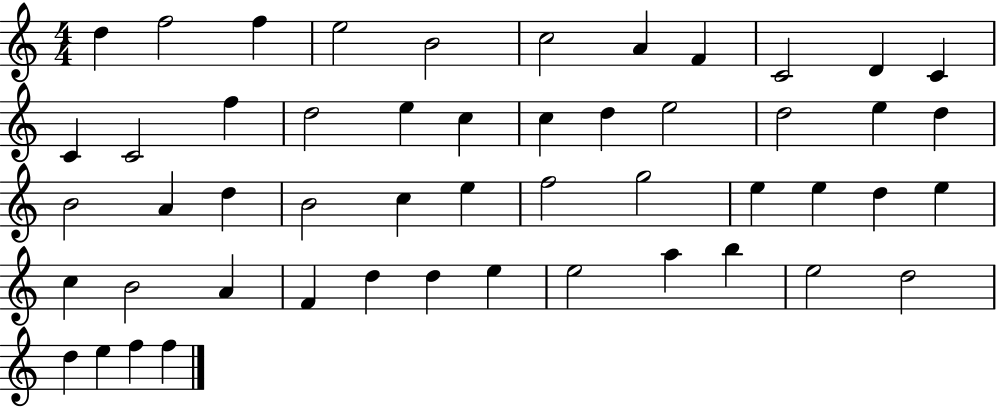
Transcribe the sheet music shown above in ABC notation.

X:1
T:
M:4/4
L:1/8
K:C
d2 f4 f2 | e4 B4 | c4 A2 F2 | C4 D2 C2 |
C2 C4 f2 | d4 e2 c2 | c2 d2 e4 | d4 e2 d2 |
B4 A2 d2 | B4 c2 e2 | f4 g4 | e2 e2 d2 e2 |
c2 B4 A2 | F2 d2 d2 e2 | e4 a2 b2 | e4 d4 |
d2 e2 f2 f2 |]